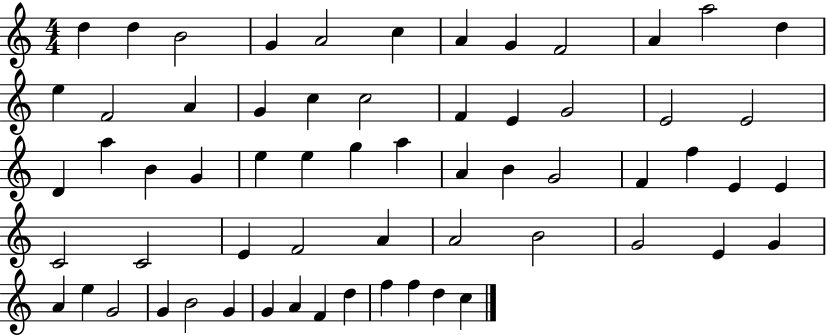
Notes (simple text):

D5/q D5/q B4/h G4/q A4/h C5/q A4/q G4/q F4/h A4/q A5/h D5/q E5/q F4/h A4/q G4/q C5/q C5/h F4/q E4/q G4/h E4/h E4/h D4/q A5/q B4/q G4/q E5/q E5/q G5/q A5/q A4/q B4/q G4/h F4/q F5/q E4/q E4/q C4/h C4/h E4/q F4/h A4/q A4/h B4/h G4/h E4/q G4/q A4/q E5/q G4/h G4/q B4/h G4/q G4/q A4/q F4/q D5/q F5/q F5/q D5/q C5/q